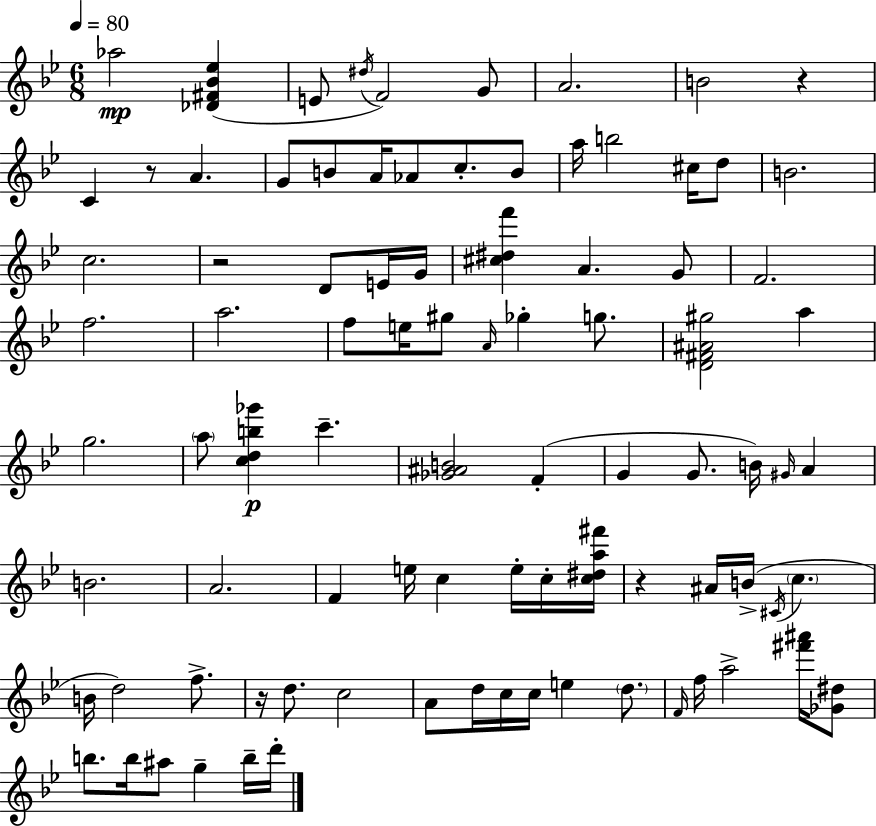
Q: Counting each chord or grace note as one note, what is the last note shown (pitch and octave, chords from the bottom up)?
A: D6